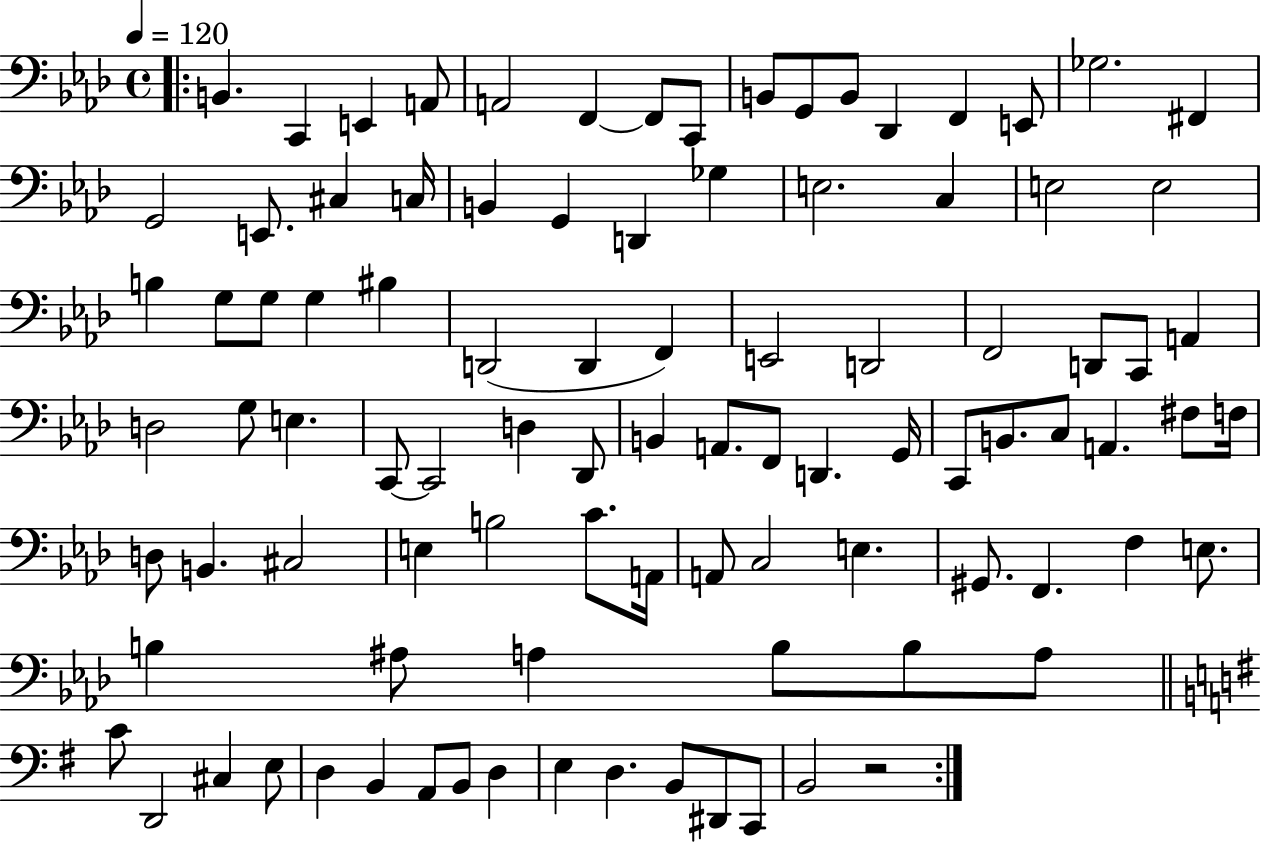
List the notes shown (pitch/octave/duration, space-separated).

B2/q. C2/q E2/q A2/e A2/h F2/q F2/e C2/e B2/e G2/e B2/e Db2/q F2/q E2/e Gb3/h. F#2/q G2/h E2/e. C#3/q C3/s B2/q G2/q D2/q Gb3/q E3/h. C3/q E3/h E3/h B3/q G3/e G3/e G3/q B#3/q D2/h D2/q F2/q E2/h D2/h F2/h D2/e C2/e A2/q D3/h G3/e E3/q. C2/e C2/h D3/q Db2/e B2/q A2/e. F2/e D2/q. G2/s C2/e B2/e. C3/e A2/q. F#3/e F3/s D3/e B2/q. C#3/h E3/q B3/h C4/e. A2/s A2/e C3/h E3/q. G#2/e. F2/q. F3/q E3/e. B3/q A#3/e A3/q B3/e B3/e A3/e C4/e D2/h C#3/q E3/e D3/q B2/q A2/e B2/e D3/q E3/q D3/q. B2/e D#2/e C2/e B2/h R/h